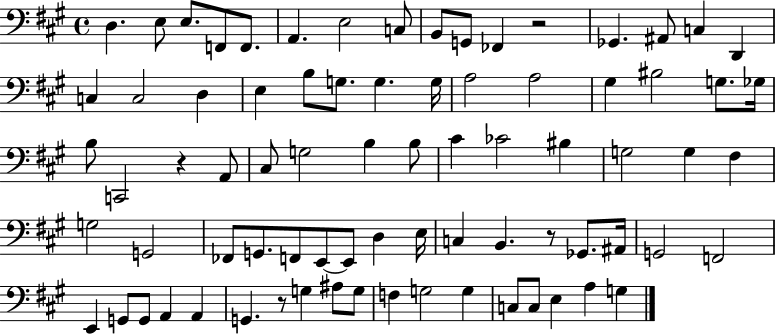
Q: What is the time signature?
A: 4/4